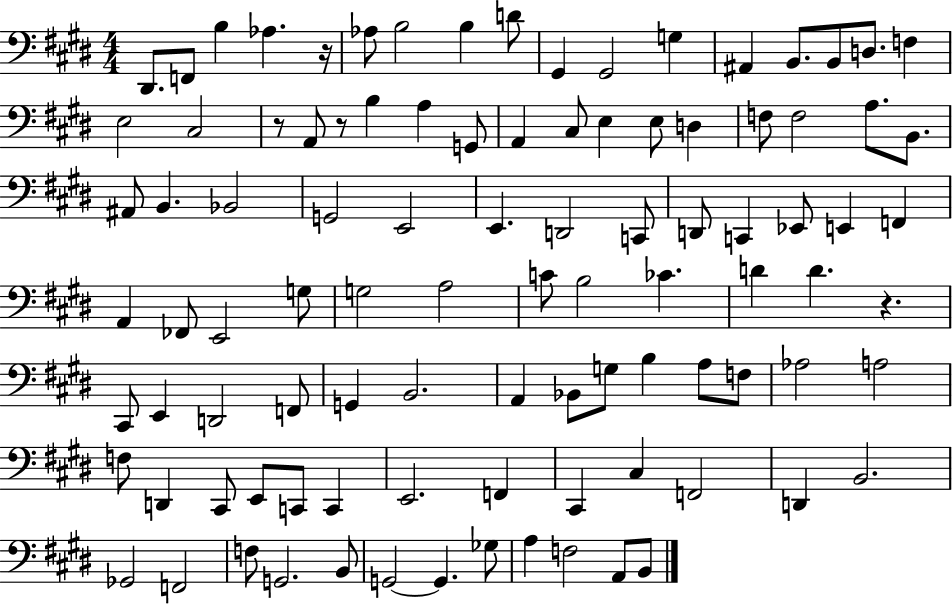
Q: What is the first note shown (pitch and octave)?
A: D#2